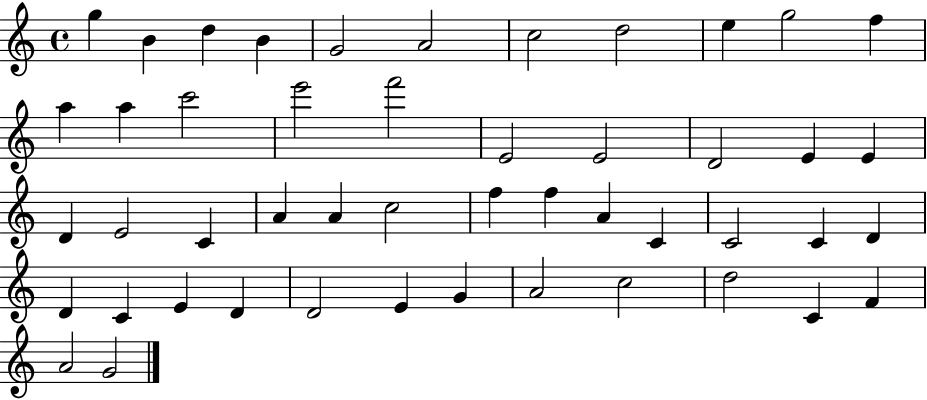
{
  \clef treble
  \time 4/4
  \defaultTimeSignature
  \key c \major
  g''4 b'4 d''4 b'4 | g'2 a'2 | c''2 d''2 | e''4 g''2 f''4 | \break a''4 a''4 c'''2 | e'''2 f'''2 | e'2 e'2 | d'2 e'4 e'4 | \break d'4 e'2 c'4 | a'4 a'4 c''2 | f''4 f''4 a'4 c'4 | c'2 c'4 d'4 | \break d'4 c'4 e'4 d'4 | d'2 e'4 g'4 | a'2 c''2 | d''2 c'4 f'4 | \break a'2 g'2 | \bar "|."
}